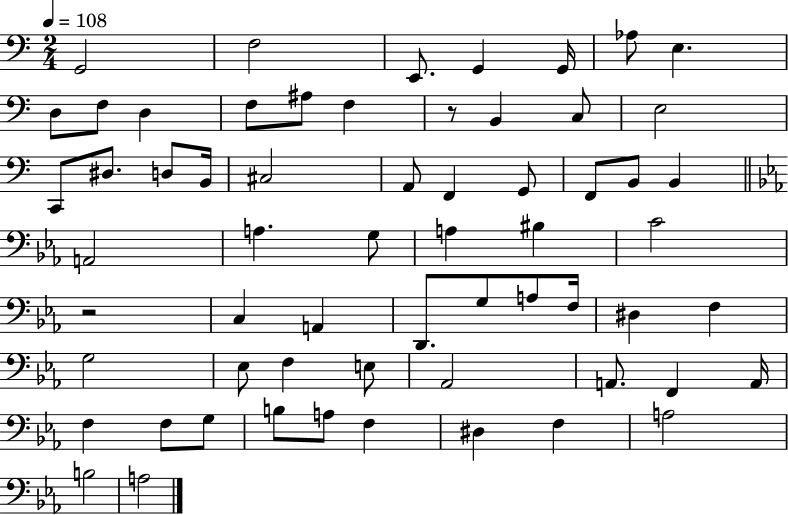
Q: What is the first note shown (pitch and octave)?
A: G2